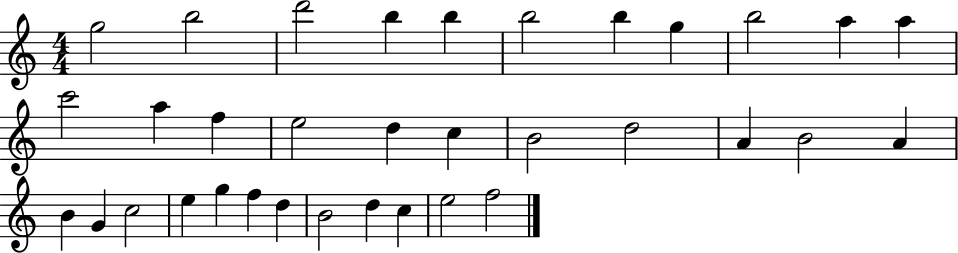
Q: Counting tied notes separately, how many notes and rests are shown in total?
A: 34